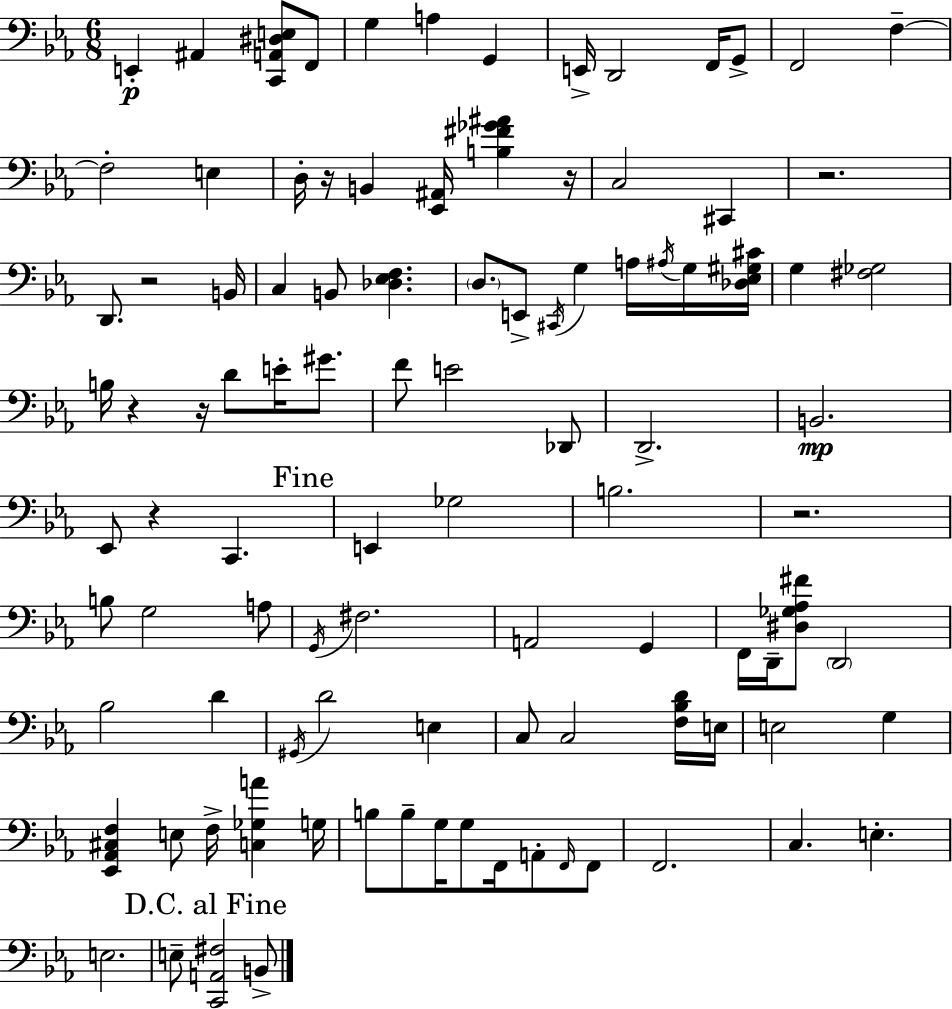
X:1
T:
M:6/8
L:1/8
K:Eb clef=bass
!p!.=E,,2 ^A,,2 [C,,=A,,^D,=E,] F,, | G,2 =A,2 G,,2 | !accent!=E,,/2 D,,4 F,,/2 !accent!G,, | F,,4 !tenuto!F,2- |
.F,4 =E,2 | .D,/2 z/2 =B,,2 [E,,^A,,]/2 [=B,^F_G^A]2 z/2 | C,4 ^C,,2 | z6 |
D,,3/2 z4 =B,,/2 | C,2 =B,, [_D,E,F,]3 | D,3/2 !accent!=E,, {/^C,,/2} G,2 =A,/2 {/^A,/2} G,/2 [_D,_E,^G,^C]/2 | G,2 [^F,_G,]4 |
=B,/2 z2 z/2 D .=E/2 ^G3/2 | F =E4 _D,, | !accent!D,,6 | !mp!=B,,6 |
E,, z2 C,,3 "^Fine"| =E,,2 _G,4 | =B,6 | z6 |
=B, G,4 =A, | {/G,,/2} ^F,6 | =A,,4 G,,2 | F,,/2 !tenuto!D,,/2 [^D,_G,A,^F] =D,,4 |
B,4 D2 | {/^G,,/2} D4 =E,2 | C, C,4 [F,B,D]/2 =E,/2 | =E,4 G,2 |
[E,,A,,^C,F,]2 =E, !accent!F,/2 [=C,_G,=A]2 =G,/2 | =B, !tenuto!=B, G,/2 G, F,,/2 .=A,, {F,,/2} F,, | F,,6 | C,3 .=E,3 |
=E,6 | !tenuto!=E, [C,,=A,,^F,]4 !accent!=B,, "^D.C. al Fine"|]